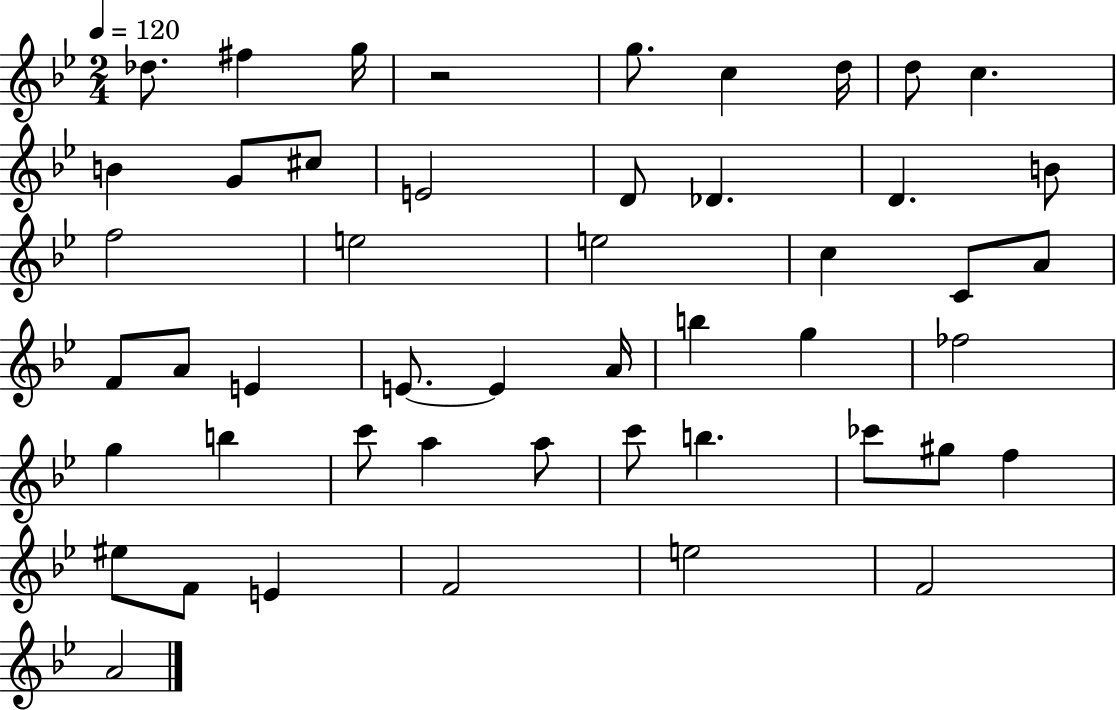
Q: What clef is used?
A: treble